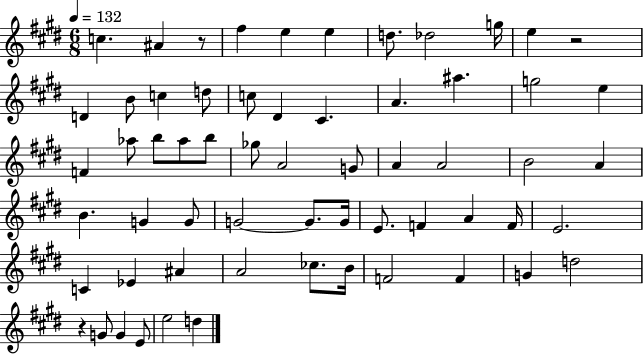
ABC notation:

X:1
T:
M:6/8
L:1/8
Q:1/4=132
K:E
=c3 ^A2 z | f2 e2 e2 | =d3/2 _d4 =g/2 | e2 z4 |
=D2 B =c2 =d | =c D2 ^C3 | A3 ^a3 | =g4 e2 |
=F2 _a b _a b | _g A4 =G | A2 A4 | B4 A2 |
B3 =G2 =G | =G4- =G3/2 =G/2 | E3/2 =F2 A2 =F/2 | E6 |
=C2 _E2 ^A2 | A4 _c3/2 B/2 | =F4 =F2 | =G2 =d4 |
z2 =G =G2 E | e4 =d2 |]